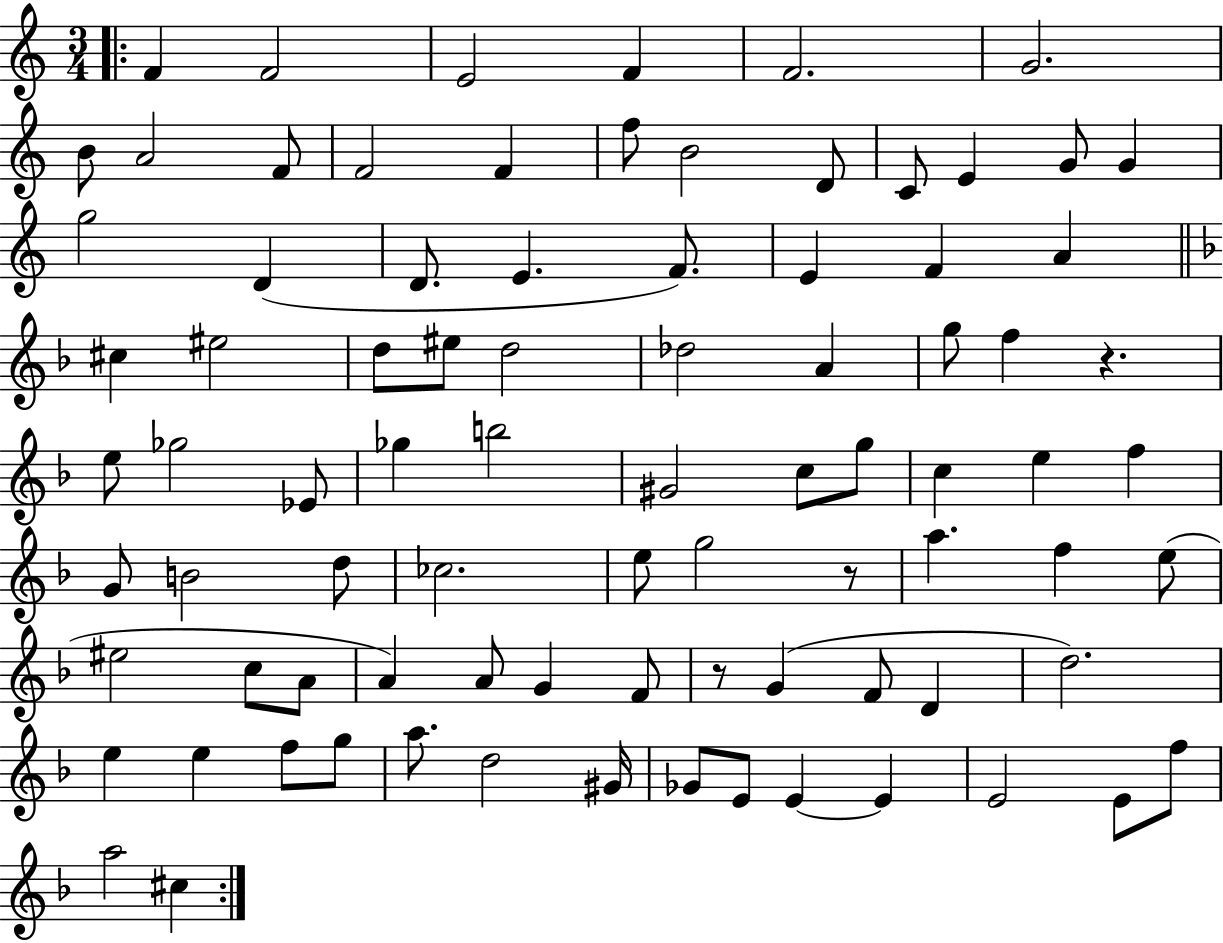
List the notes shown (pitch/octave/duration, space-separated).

F4/q F4/h E4/h F4/q F4/h. G4/h. B4/e A4/h F4/e F4/h F4/q F5/e B4/h D4/e C4/e E4/q G4/e G4/q G5/h D4/q D4/e. E4/q. F4/e. E4/q F4/q A4/q C#5/q E#5/h D5/e E#5/e D5/h Db5/h A4/q G5/e F5/q R/q. E5/e Gb5/h Eb4/e Gb5/q B5/h G#4/h C5/e G5/e C5/q E5/q F5/q G4/e B4/h D5/e Cb5/h. E5/e G5/h R/e A5/q. F5/q E5/e E#5/h C5/e A4/e A4/q A4/e G4/q F4/e R/e G4/q F4/e D4/q D5/h. E5/q E5/q F5/e G5/e A5/e. D5/h G#4/s Gb4/e E4/e E4/q E4/q E4/h E4/e F5/e A5/h C#5/q